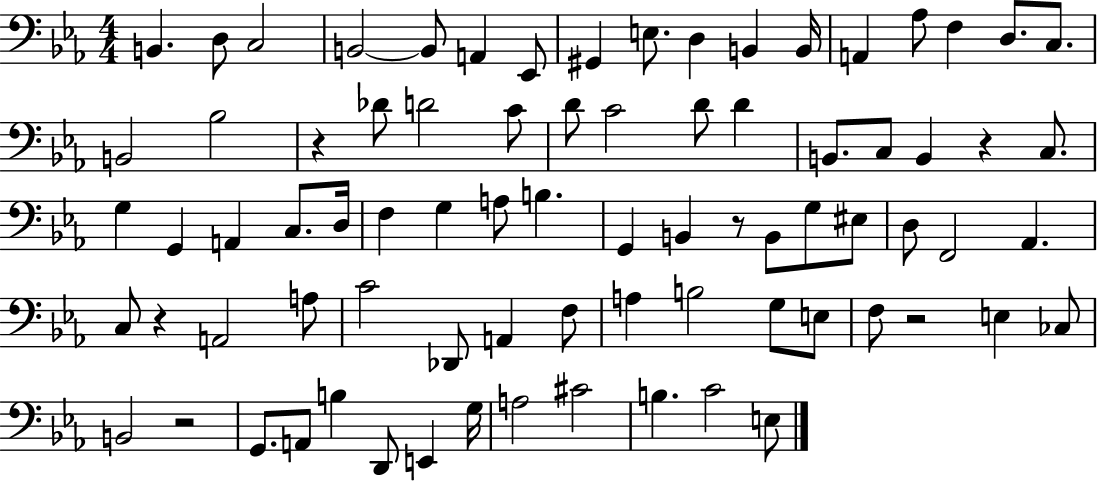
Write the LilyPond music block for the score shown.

{
  \clef bass
  \numericTimeSignature
  \time 4/4
  \key ees \major
  b,4. d8 c2 | b,2~ b,8 a,4 ees,8 | gis,4 e8. d4 b,4 b,16 | a,4 aes8 f4 d8. c8. | \break b,2 bes2 | r4 des'8 d'2 c'8 | d'8 c'2 d'8 d'4 | b,8. c8 b,4 r4 c8. | \break g4 g,4 a,4 c8. d16 | f4 g4 a8 b4. | g,4 b,4 r8 b,8 g8 eis8 | d8 f,2 aes,4. | \break c8 r4 a,2 a8 | c'2 des,8 a,4 f8 | a4 b2 g8 e8 | f8 r2 e4 ces8 | \break b,2 r2 | g,8. a,8 b4 d,8 e,4 g16 | a2 cis'2 | b4. c'2 e8 | \break \bar "|."
}